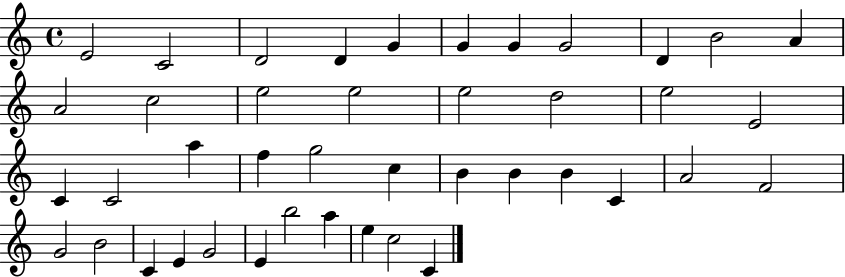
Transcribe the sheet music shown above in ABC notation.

X:1
T:
M:C
L:1/8
K:C
E4 C4 | D4 D2 G2 | G2 G2 G4 | D2 B4 A2 |
A4 c4 | e4 e4 | e4 d4 | e4 E4 |
C2 C4 a2 | f2 g4 c2 | B2 B2 B2 C2 | A4 F4 |
G4 B4 | C2 E2 G4 | E2 b4 a2 | e2 c4 C2 |]